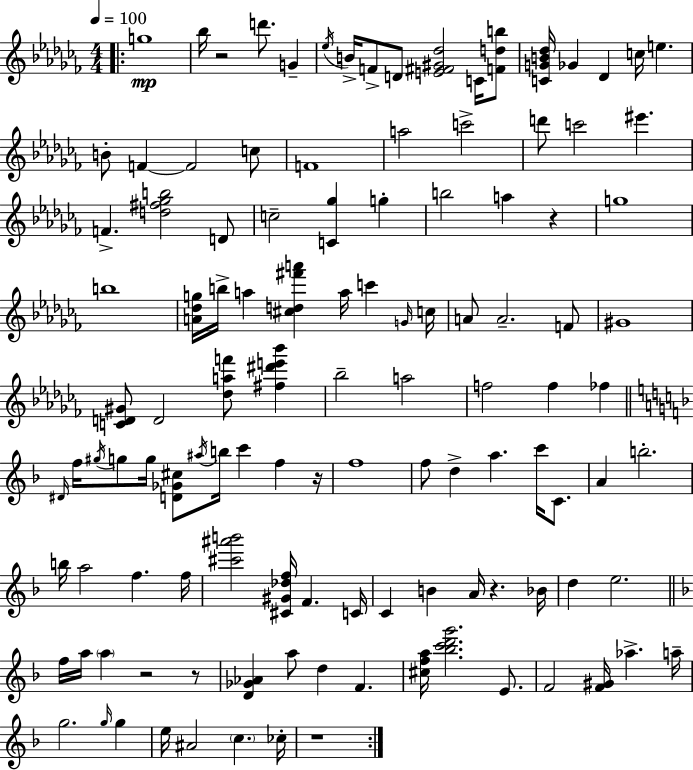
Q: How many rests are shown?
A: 7